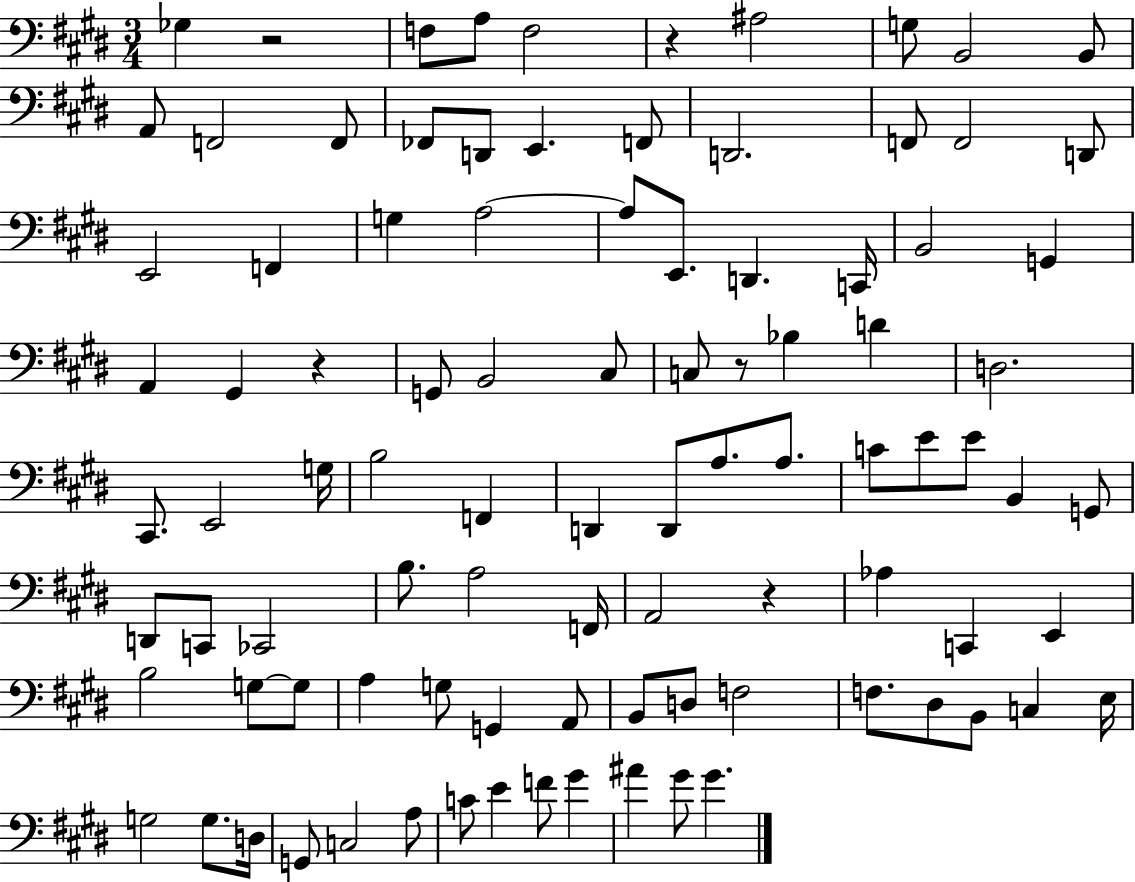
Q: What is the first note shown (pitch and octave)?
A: Gb3